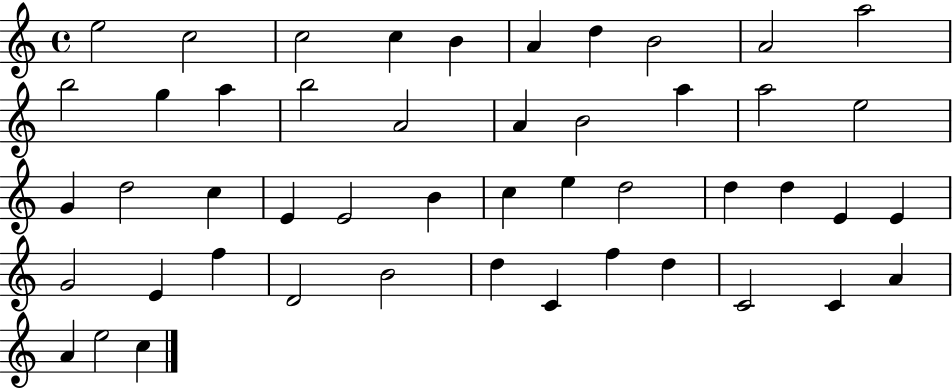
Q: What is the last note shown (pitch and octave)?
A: C5